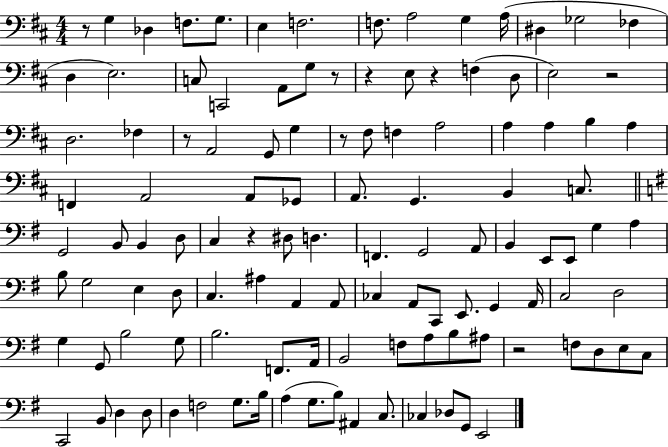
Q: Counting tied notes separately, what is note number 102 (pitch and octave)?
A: A#2